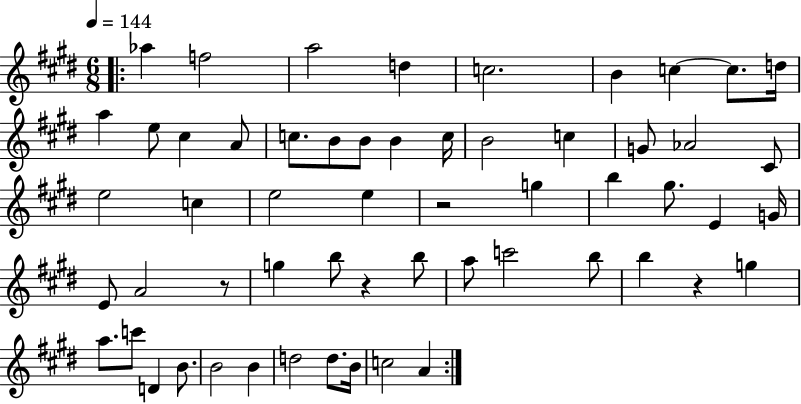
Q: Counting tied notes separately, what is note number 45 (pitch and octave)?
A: D4